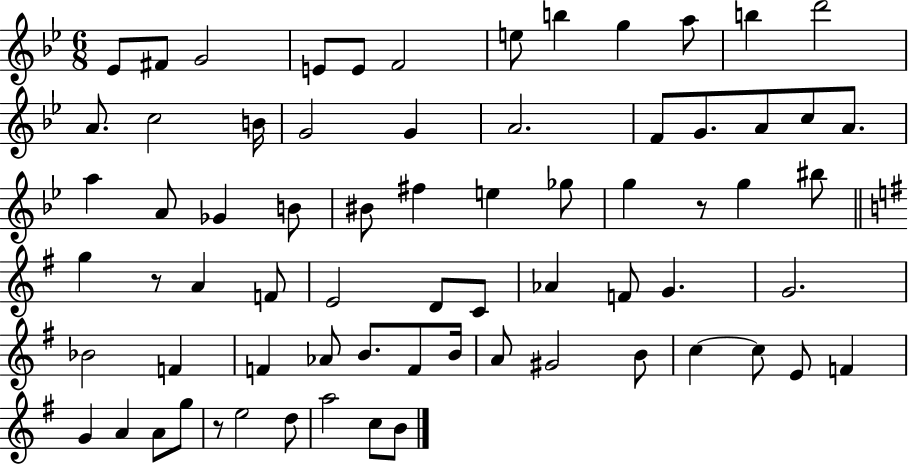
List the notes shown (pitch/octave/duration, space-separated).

Eb4/e F#4/e G4/h E4/e E4/e F4/h E5/e B5/q G5/q A5/e B5/q D6/h A4/e. C5/h B4/s G4/h G4/q A4/h. F4/e G4/e. A4/e C5/e A4/e. A5/q A4/e Gb4/q B4/e B#4/e F#5/q E5/q Gb5/e G5/q R/e G5/q B#5/e G5/q R/e A4/q F4/e E4/h D4/e C4/e Ab4/q F4/e G4/q. G4/h. Bb4/h F4/q F4/q Ab4/e B4/e. F4/e B4/s A4/e G#4/h B4/e C5/q C5/e E4/e F4/q G4/q A4/q A4/e G5/e R/e E5/h D5/e A5/h C5/e B4/e